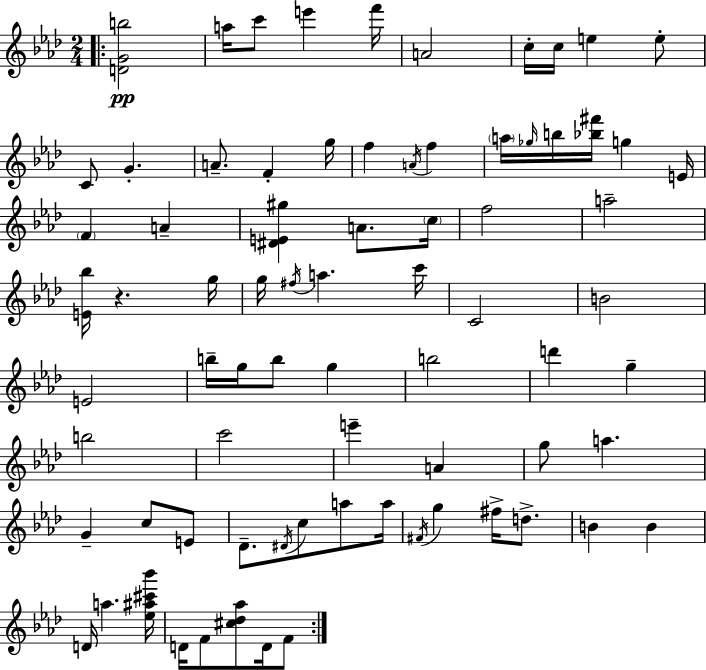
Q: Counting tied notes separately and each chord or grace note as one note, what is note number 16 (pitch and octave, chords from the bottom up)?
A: F5